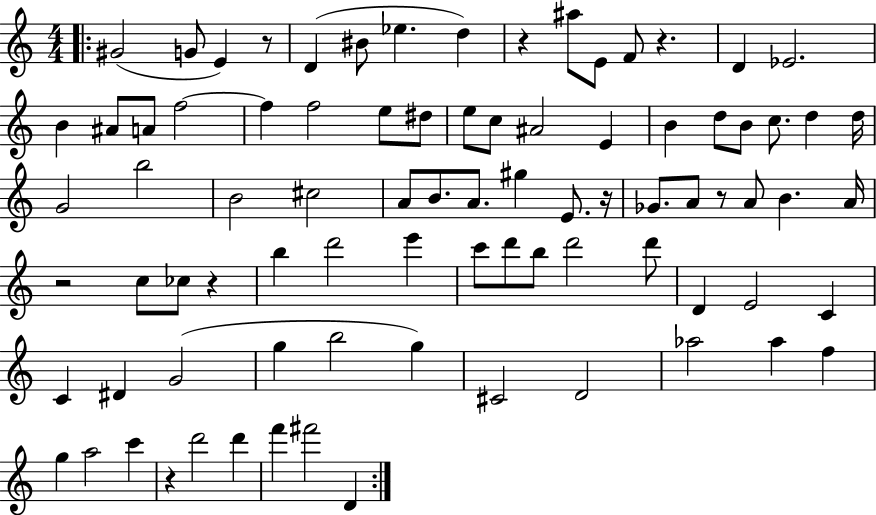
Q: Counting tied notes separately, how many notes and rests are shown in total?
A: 84